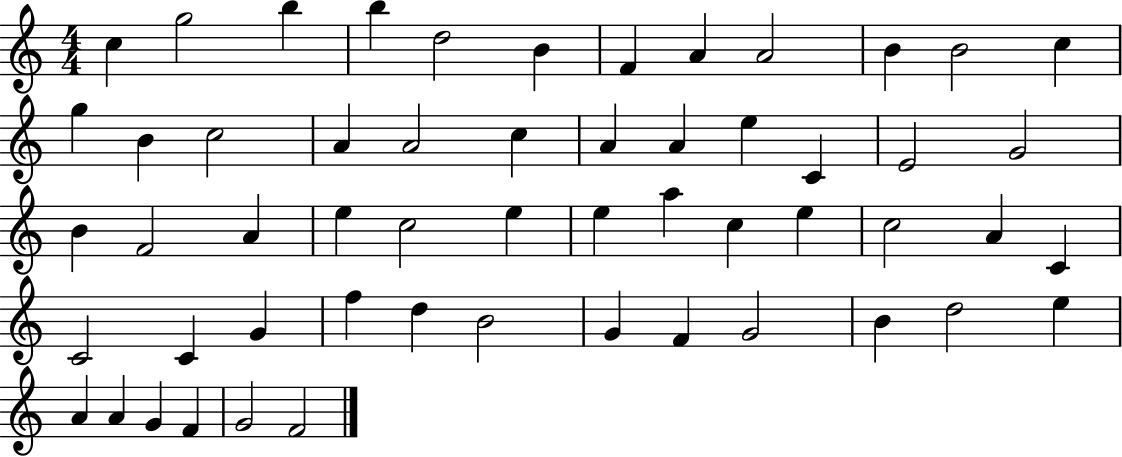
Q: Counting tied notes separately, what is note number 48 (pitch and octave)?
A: D5